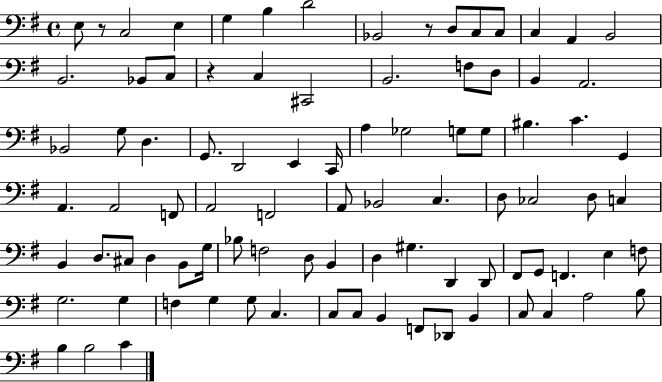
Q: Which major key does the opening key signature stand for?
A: G major